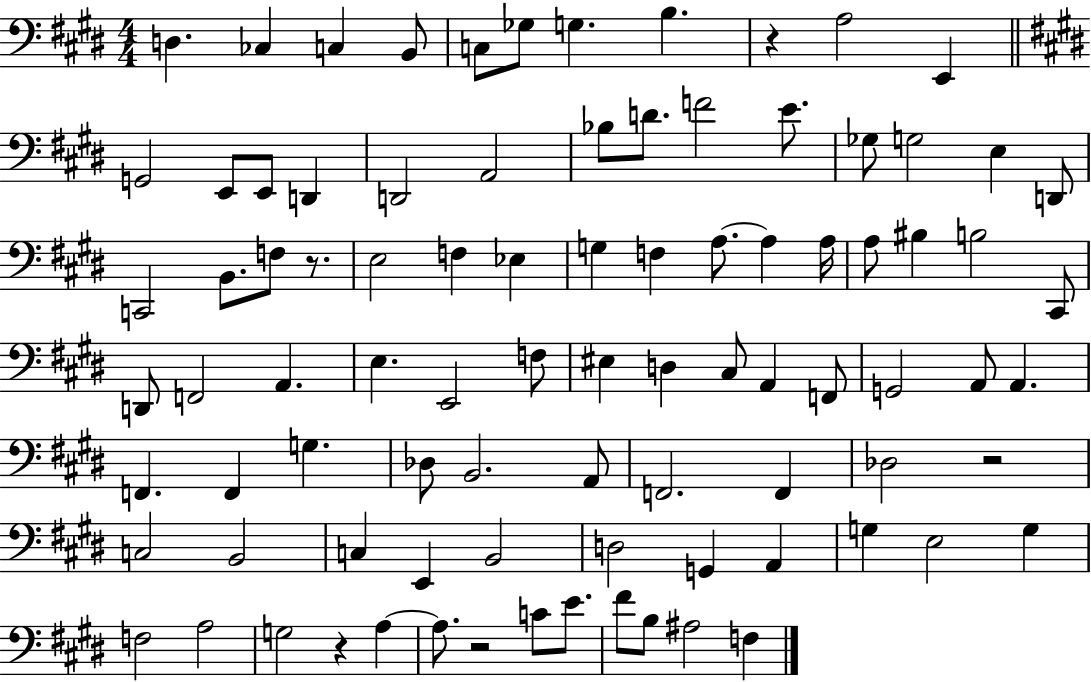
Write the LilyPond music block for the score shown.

{
  \clef bass
  \numericTimeSignature
  \time 4/4
  \key e \major
  d4. ces4 c4 b,8 | c8 ges8 g4. b4. | r4 a2 e,4 | \bar "||" \break \key e \major g,2 e,8 e,8 d,4 | d,2 a,2 | bes8 d'8. f'2 e'8. | ges8 g2 e4 d,8 | \break c,2 b,8. f8 r8. | e2 f4 ees4 | g4 f4 a8.~ a4 a16 | a8 bis4 b2 cis,8 | \break d,8 f,2 a,4. | e4. e,2 f8 | eis4 d4 cis8 a,4 f,8 | g,2 a,8 a,4. | \break f,4. f,4 g4. | des8 b,2. a,8 | f,2. f,4 | des2 r2 | \break c2 b,2 | c4 e,4 b,2 | d2 g,4 a,4 | g4 e2 g4 | \break f2 a2 | g2 r4 a4~ | a8. r2 c'8 e'8. | fis'8 b8 ais2 f4 | \break \bar "|."
}